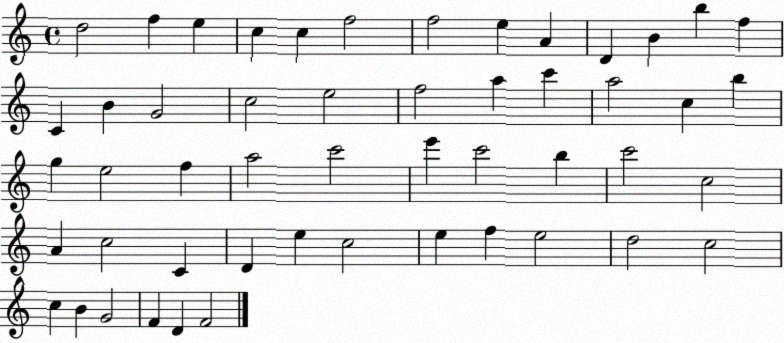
X:1
T:
M:C
L:1/8
K:C
d4 f2 e2 | c2 c2 f4 | f4 e2 A2 | D2 B2 b2 f2 |
C2 B2 G4 | c4 e4 | f4 a2 c'2 | a4 c2 b2 |
g2 e4 f2 | a4 c'4 | e'2 c'4 b2 | c'4 c4 |
A2 c4 C2 | D2 e2 c4 | e2 f2 e4 | d4 c4 |
c2 B2 G4 | F2 D2 F4 |]